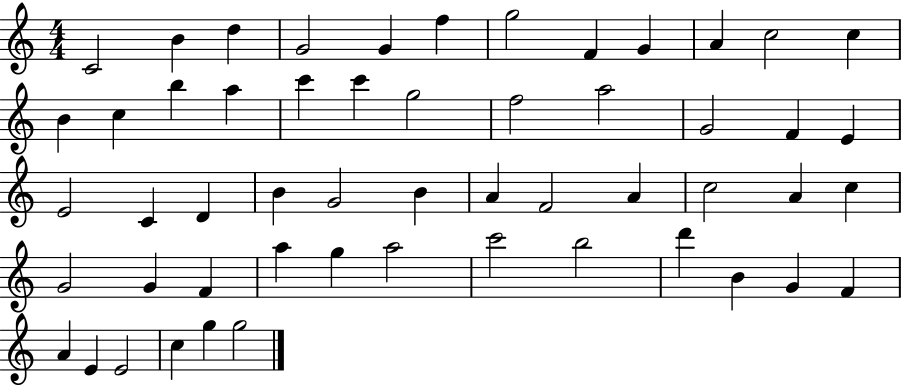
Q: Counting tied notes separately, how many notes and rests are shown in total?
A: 54